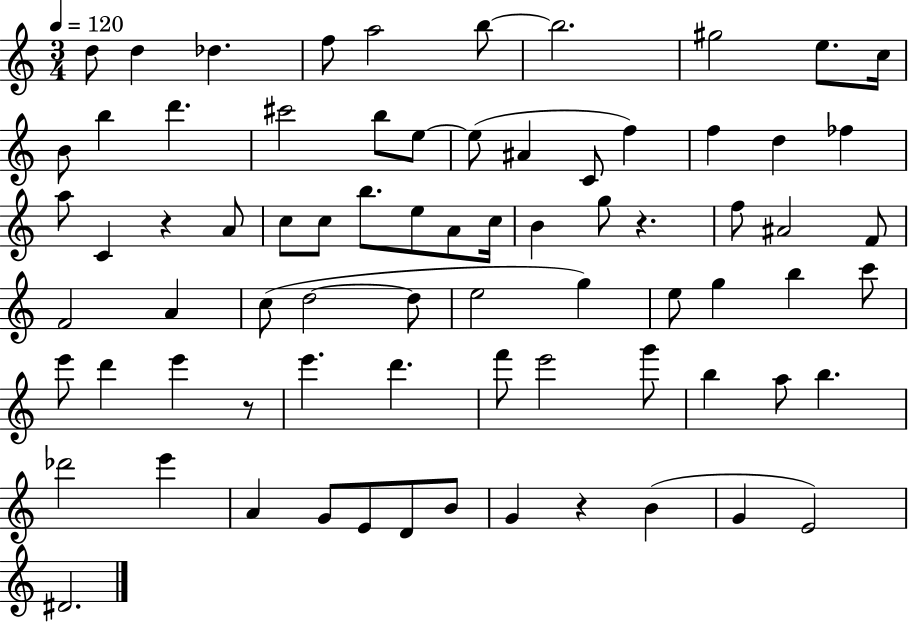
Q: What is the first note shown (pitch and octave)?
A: D5